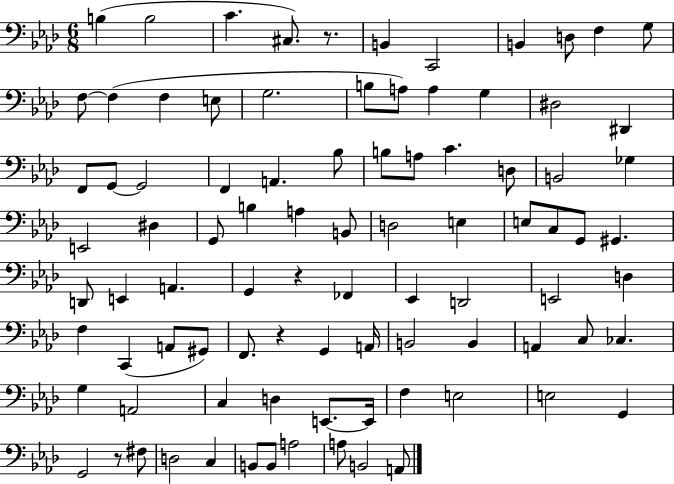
B3/q B3/h C4/q. C#3/e. R/e. B2/q C2/h B2/q D3/e F3/q G3/e F3/e F3/q F3/q E3/e G3/h. B3/e A3/e A3/q G3/q D#3/h D#2/q F2/e G2/e G2/h F2/q A2/q. Bb3/e B3/e A3/e C4/q. D3/e B2/h Gb3/q E2/h D#3/q G2/e B3/q A3/q B2/e D3/h E3/q E3/e C3/e G2/e G#2/q. D2/e E2/q A2/q. G2/q R/q Fb2/q Eb2/q D2/h E2/h D3/q F3/q C2/q A2/e G#2/e F2/e. R/q G2/q A2/s B2/h B2/q A2/q C3/e Cb3/q. G3/q A2/h C3/q D3/q E2/e. E2/s F3/q E3/h E3/h G2/q G2/h R/e F#3/e D3/h C3/q B2/e B2/e A3/h A3/e B2/h A2/e